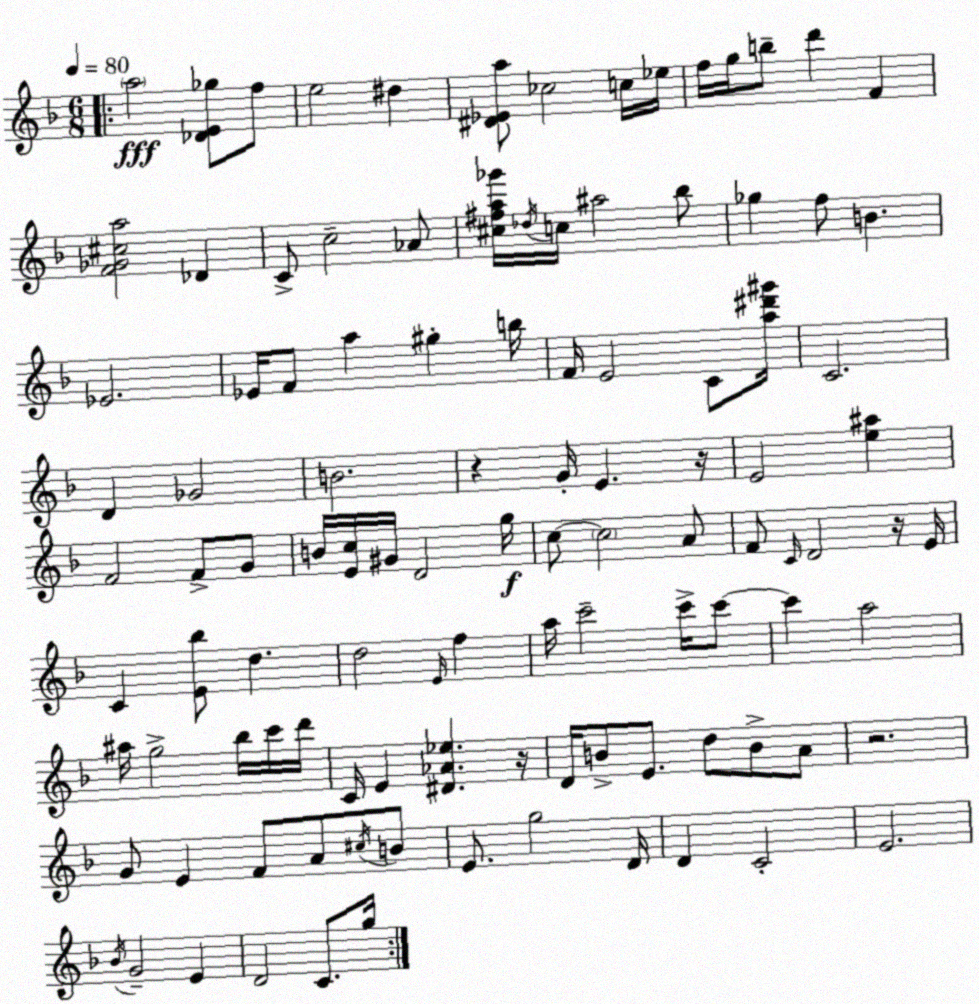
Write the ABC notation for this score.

X:1
T:
M:6/8
L:1/8
Q:1/4=80
K:Dm
|: !fff!a4 [_DE_g] f | e4 ^d2 | [^D_Ea] _c4 =c/2 _e/2 | f/2 g/2 !tenuto!=b d'2 F2 |
[F_G^ca]4 _D2 | !accent!C !tenuto!c4 _A | [^c^fa_g']/2 {/_d/2} =c/2 ^a4 b | _g2 f =B3 |
_E6 | _E/2 F a2 .^g2 =b/2 | F/2 E4 C [a^d'^g']/2 | C6 |
D2 _G4 | =B6 | z2 .G/2 E3 z/2 | E4 [e^a]2 |
F4 !accent!F G | =B/2 [Ec]/2 ^G/2 D4 !f!=g/2 | c- c4 A | F {C/2} D4 z/2 E/2 |
C2 [Eb] d3 | d4 {E/2} f2 | a/2 !tenuto!c'4 !accent!c'/2 c'- | c'2 a4 |
^a/2 !accent!g4 b/2 c'/2 d'/2 | C/2 E2 [^D_A_e]3 z/2 | D/2 !accent!=B E3/2 d !accent!=B A | z6 |
G E2 F A {/^c/2} =B | E3/2 g4 D/2 | D2 .C4 | E6 |
{/B/2} !tenuto!G4 E2 | D4 C3/2 g/2 :|